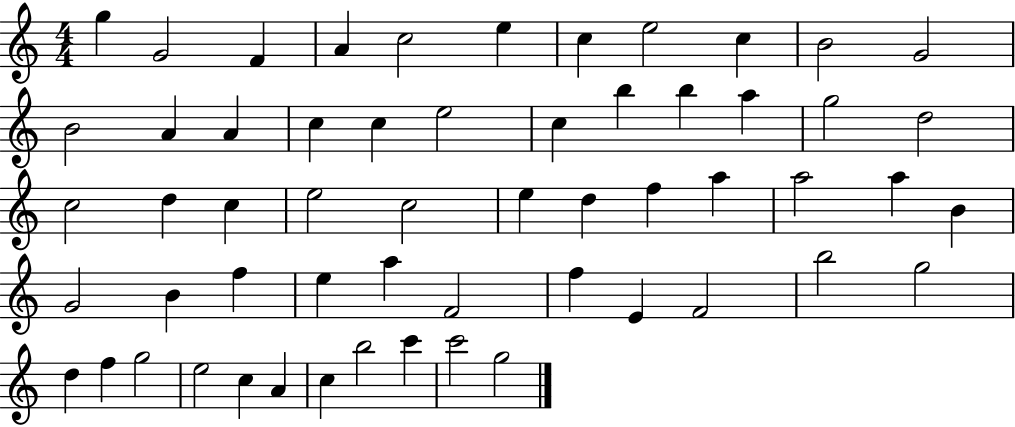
{
  \clef treble
  \numericTimeSignature
  \time 4/4
  \key c \major
  g''4 g'2 f'4 | a'4 c''2 e''4 | c''4 e''2 c''4 | b'2 g'2 | \break b'2 a'4 a'4 | c''4 c''4 e''2 | c''4 b''4 b''4 a''4 | g''2 d''2 | \break c''2 d''4 c''4 | e''2 c''2 | e''4 d''4 f''4 a''4 | a''2 a''4 b'4 | \break g'2 b'4 f''4 | e''4 a''4 f'2 | f''4 e'4 f'2 | b''2 g''2 | \break d''4 f''4 g''2 | e''2 c''4 a'4 | c''4 b''2 c'''4 | c'''2 g''2 | \break \bar "|."
}